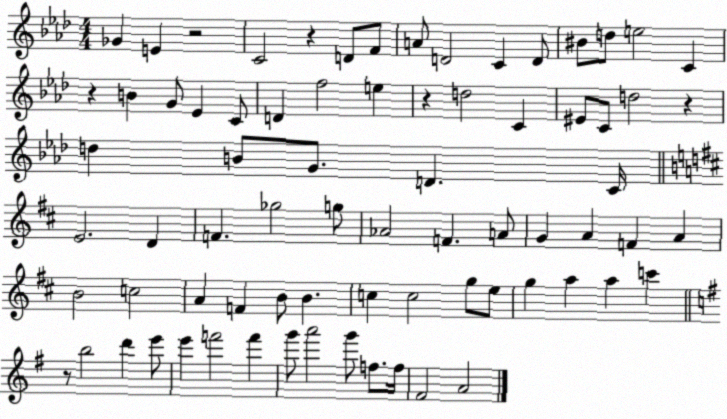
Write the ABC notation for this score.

X:1
T:
M:4/4
L:1/8
K:Ab
_G2 =E2 z4 | C4 z2 =D F | =A =D4 C2 =D | ^B =d =e4 C2 |
z2 =B2 G E2 C | =D2 f4 =e2 | z2 =d4 C2 | ^E C =d4 z2 |
=d2 =B G3/2 =D3 C/2 ||
K:D
E6 D2 | =F3 _g4 =g | _A4 =F3 =A | G2 A2 =F2 A2 |
B4 =c4 | A2 =F2 B B3 | =c2 =c4 g e | g2 a2 a2 =c'2 ||
K:G
z b4 d'2 e' | e'2 =f'4 =f'2 | g' a'4 g' =f3/2 =f/2 | F4 A4 |]